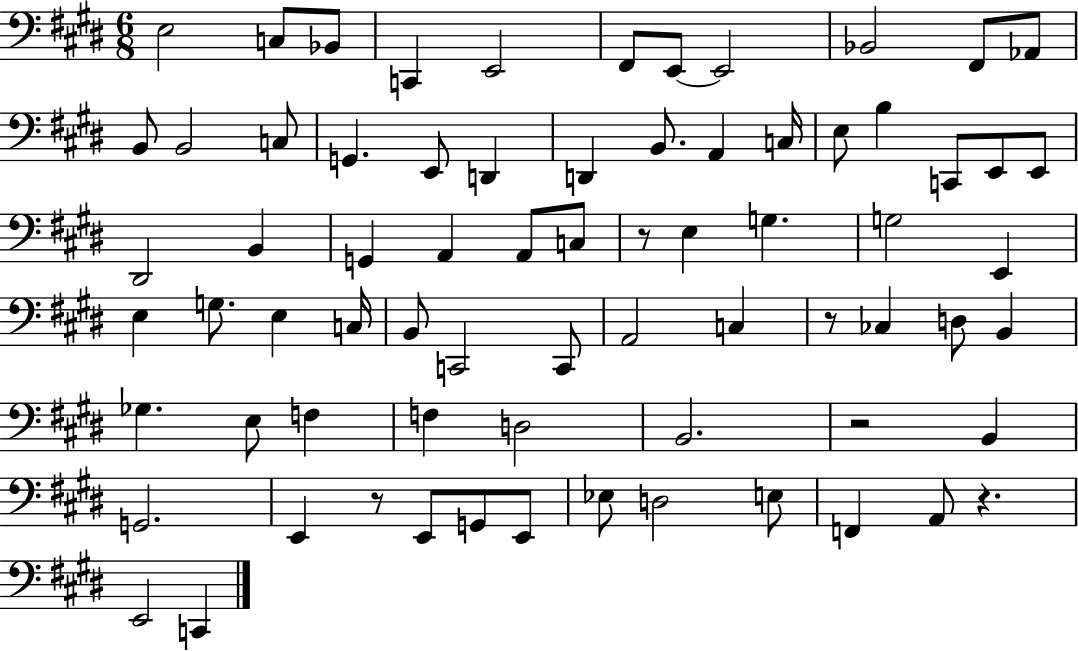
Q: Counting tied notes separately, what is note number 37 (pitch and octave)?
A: E3